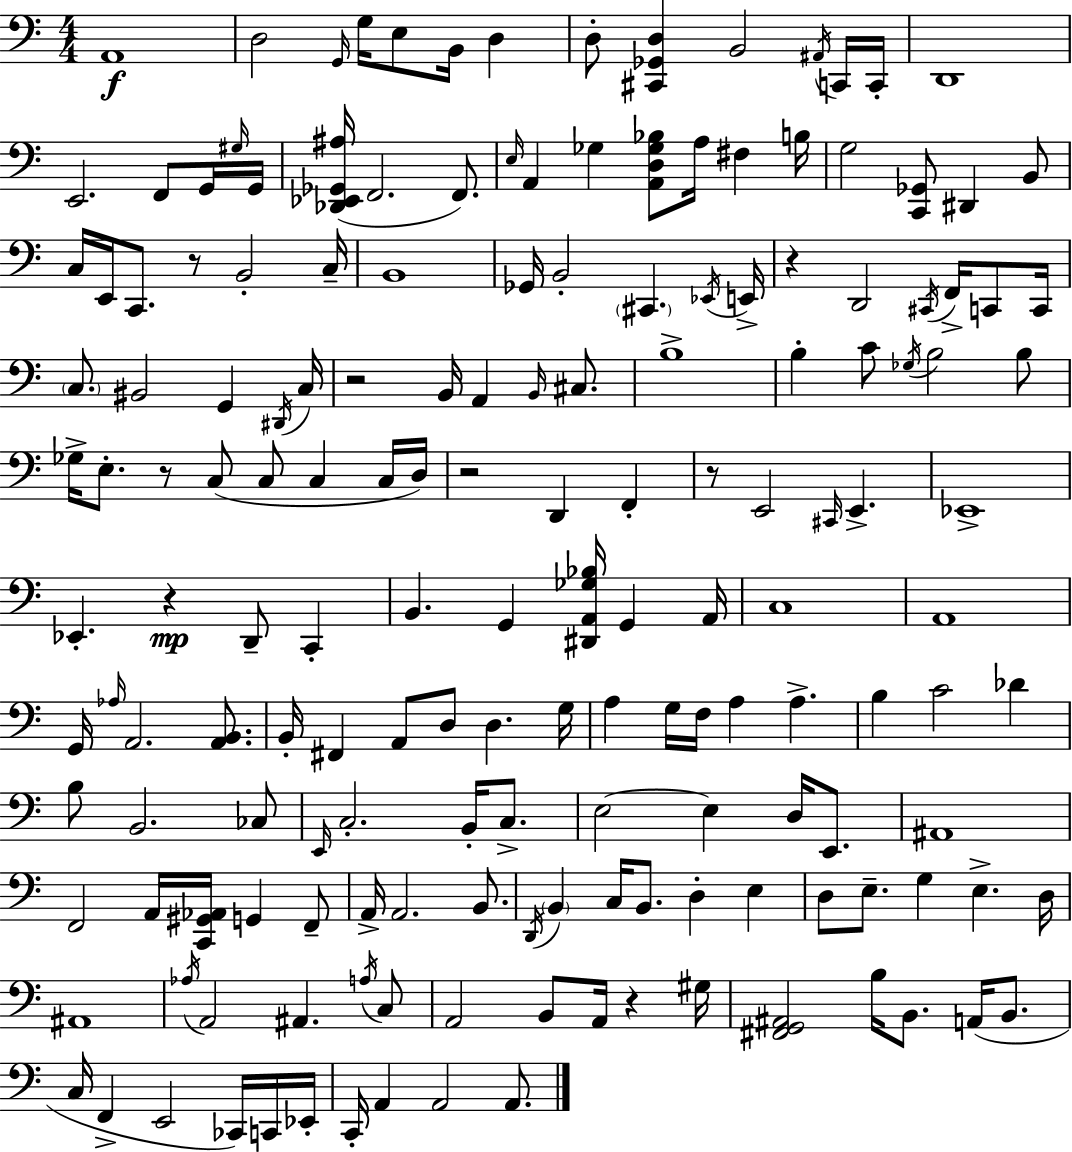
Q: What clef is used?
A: bass